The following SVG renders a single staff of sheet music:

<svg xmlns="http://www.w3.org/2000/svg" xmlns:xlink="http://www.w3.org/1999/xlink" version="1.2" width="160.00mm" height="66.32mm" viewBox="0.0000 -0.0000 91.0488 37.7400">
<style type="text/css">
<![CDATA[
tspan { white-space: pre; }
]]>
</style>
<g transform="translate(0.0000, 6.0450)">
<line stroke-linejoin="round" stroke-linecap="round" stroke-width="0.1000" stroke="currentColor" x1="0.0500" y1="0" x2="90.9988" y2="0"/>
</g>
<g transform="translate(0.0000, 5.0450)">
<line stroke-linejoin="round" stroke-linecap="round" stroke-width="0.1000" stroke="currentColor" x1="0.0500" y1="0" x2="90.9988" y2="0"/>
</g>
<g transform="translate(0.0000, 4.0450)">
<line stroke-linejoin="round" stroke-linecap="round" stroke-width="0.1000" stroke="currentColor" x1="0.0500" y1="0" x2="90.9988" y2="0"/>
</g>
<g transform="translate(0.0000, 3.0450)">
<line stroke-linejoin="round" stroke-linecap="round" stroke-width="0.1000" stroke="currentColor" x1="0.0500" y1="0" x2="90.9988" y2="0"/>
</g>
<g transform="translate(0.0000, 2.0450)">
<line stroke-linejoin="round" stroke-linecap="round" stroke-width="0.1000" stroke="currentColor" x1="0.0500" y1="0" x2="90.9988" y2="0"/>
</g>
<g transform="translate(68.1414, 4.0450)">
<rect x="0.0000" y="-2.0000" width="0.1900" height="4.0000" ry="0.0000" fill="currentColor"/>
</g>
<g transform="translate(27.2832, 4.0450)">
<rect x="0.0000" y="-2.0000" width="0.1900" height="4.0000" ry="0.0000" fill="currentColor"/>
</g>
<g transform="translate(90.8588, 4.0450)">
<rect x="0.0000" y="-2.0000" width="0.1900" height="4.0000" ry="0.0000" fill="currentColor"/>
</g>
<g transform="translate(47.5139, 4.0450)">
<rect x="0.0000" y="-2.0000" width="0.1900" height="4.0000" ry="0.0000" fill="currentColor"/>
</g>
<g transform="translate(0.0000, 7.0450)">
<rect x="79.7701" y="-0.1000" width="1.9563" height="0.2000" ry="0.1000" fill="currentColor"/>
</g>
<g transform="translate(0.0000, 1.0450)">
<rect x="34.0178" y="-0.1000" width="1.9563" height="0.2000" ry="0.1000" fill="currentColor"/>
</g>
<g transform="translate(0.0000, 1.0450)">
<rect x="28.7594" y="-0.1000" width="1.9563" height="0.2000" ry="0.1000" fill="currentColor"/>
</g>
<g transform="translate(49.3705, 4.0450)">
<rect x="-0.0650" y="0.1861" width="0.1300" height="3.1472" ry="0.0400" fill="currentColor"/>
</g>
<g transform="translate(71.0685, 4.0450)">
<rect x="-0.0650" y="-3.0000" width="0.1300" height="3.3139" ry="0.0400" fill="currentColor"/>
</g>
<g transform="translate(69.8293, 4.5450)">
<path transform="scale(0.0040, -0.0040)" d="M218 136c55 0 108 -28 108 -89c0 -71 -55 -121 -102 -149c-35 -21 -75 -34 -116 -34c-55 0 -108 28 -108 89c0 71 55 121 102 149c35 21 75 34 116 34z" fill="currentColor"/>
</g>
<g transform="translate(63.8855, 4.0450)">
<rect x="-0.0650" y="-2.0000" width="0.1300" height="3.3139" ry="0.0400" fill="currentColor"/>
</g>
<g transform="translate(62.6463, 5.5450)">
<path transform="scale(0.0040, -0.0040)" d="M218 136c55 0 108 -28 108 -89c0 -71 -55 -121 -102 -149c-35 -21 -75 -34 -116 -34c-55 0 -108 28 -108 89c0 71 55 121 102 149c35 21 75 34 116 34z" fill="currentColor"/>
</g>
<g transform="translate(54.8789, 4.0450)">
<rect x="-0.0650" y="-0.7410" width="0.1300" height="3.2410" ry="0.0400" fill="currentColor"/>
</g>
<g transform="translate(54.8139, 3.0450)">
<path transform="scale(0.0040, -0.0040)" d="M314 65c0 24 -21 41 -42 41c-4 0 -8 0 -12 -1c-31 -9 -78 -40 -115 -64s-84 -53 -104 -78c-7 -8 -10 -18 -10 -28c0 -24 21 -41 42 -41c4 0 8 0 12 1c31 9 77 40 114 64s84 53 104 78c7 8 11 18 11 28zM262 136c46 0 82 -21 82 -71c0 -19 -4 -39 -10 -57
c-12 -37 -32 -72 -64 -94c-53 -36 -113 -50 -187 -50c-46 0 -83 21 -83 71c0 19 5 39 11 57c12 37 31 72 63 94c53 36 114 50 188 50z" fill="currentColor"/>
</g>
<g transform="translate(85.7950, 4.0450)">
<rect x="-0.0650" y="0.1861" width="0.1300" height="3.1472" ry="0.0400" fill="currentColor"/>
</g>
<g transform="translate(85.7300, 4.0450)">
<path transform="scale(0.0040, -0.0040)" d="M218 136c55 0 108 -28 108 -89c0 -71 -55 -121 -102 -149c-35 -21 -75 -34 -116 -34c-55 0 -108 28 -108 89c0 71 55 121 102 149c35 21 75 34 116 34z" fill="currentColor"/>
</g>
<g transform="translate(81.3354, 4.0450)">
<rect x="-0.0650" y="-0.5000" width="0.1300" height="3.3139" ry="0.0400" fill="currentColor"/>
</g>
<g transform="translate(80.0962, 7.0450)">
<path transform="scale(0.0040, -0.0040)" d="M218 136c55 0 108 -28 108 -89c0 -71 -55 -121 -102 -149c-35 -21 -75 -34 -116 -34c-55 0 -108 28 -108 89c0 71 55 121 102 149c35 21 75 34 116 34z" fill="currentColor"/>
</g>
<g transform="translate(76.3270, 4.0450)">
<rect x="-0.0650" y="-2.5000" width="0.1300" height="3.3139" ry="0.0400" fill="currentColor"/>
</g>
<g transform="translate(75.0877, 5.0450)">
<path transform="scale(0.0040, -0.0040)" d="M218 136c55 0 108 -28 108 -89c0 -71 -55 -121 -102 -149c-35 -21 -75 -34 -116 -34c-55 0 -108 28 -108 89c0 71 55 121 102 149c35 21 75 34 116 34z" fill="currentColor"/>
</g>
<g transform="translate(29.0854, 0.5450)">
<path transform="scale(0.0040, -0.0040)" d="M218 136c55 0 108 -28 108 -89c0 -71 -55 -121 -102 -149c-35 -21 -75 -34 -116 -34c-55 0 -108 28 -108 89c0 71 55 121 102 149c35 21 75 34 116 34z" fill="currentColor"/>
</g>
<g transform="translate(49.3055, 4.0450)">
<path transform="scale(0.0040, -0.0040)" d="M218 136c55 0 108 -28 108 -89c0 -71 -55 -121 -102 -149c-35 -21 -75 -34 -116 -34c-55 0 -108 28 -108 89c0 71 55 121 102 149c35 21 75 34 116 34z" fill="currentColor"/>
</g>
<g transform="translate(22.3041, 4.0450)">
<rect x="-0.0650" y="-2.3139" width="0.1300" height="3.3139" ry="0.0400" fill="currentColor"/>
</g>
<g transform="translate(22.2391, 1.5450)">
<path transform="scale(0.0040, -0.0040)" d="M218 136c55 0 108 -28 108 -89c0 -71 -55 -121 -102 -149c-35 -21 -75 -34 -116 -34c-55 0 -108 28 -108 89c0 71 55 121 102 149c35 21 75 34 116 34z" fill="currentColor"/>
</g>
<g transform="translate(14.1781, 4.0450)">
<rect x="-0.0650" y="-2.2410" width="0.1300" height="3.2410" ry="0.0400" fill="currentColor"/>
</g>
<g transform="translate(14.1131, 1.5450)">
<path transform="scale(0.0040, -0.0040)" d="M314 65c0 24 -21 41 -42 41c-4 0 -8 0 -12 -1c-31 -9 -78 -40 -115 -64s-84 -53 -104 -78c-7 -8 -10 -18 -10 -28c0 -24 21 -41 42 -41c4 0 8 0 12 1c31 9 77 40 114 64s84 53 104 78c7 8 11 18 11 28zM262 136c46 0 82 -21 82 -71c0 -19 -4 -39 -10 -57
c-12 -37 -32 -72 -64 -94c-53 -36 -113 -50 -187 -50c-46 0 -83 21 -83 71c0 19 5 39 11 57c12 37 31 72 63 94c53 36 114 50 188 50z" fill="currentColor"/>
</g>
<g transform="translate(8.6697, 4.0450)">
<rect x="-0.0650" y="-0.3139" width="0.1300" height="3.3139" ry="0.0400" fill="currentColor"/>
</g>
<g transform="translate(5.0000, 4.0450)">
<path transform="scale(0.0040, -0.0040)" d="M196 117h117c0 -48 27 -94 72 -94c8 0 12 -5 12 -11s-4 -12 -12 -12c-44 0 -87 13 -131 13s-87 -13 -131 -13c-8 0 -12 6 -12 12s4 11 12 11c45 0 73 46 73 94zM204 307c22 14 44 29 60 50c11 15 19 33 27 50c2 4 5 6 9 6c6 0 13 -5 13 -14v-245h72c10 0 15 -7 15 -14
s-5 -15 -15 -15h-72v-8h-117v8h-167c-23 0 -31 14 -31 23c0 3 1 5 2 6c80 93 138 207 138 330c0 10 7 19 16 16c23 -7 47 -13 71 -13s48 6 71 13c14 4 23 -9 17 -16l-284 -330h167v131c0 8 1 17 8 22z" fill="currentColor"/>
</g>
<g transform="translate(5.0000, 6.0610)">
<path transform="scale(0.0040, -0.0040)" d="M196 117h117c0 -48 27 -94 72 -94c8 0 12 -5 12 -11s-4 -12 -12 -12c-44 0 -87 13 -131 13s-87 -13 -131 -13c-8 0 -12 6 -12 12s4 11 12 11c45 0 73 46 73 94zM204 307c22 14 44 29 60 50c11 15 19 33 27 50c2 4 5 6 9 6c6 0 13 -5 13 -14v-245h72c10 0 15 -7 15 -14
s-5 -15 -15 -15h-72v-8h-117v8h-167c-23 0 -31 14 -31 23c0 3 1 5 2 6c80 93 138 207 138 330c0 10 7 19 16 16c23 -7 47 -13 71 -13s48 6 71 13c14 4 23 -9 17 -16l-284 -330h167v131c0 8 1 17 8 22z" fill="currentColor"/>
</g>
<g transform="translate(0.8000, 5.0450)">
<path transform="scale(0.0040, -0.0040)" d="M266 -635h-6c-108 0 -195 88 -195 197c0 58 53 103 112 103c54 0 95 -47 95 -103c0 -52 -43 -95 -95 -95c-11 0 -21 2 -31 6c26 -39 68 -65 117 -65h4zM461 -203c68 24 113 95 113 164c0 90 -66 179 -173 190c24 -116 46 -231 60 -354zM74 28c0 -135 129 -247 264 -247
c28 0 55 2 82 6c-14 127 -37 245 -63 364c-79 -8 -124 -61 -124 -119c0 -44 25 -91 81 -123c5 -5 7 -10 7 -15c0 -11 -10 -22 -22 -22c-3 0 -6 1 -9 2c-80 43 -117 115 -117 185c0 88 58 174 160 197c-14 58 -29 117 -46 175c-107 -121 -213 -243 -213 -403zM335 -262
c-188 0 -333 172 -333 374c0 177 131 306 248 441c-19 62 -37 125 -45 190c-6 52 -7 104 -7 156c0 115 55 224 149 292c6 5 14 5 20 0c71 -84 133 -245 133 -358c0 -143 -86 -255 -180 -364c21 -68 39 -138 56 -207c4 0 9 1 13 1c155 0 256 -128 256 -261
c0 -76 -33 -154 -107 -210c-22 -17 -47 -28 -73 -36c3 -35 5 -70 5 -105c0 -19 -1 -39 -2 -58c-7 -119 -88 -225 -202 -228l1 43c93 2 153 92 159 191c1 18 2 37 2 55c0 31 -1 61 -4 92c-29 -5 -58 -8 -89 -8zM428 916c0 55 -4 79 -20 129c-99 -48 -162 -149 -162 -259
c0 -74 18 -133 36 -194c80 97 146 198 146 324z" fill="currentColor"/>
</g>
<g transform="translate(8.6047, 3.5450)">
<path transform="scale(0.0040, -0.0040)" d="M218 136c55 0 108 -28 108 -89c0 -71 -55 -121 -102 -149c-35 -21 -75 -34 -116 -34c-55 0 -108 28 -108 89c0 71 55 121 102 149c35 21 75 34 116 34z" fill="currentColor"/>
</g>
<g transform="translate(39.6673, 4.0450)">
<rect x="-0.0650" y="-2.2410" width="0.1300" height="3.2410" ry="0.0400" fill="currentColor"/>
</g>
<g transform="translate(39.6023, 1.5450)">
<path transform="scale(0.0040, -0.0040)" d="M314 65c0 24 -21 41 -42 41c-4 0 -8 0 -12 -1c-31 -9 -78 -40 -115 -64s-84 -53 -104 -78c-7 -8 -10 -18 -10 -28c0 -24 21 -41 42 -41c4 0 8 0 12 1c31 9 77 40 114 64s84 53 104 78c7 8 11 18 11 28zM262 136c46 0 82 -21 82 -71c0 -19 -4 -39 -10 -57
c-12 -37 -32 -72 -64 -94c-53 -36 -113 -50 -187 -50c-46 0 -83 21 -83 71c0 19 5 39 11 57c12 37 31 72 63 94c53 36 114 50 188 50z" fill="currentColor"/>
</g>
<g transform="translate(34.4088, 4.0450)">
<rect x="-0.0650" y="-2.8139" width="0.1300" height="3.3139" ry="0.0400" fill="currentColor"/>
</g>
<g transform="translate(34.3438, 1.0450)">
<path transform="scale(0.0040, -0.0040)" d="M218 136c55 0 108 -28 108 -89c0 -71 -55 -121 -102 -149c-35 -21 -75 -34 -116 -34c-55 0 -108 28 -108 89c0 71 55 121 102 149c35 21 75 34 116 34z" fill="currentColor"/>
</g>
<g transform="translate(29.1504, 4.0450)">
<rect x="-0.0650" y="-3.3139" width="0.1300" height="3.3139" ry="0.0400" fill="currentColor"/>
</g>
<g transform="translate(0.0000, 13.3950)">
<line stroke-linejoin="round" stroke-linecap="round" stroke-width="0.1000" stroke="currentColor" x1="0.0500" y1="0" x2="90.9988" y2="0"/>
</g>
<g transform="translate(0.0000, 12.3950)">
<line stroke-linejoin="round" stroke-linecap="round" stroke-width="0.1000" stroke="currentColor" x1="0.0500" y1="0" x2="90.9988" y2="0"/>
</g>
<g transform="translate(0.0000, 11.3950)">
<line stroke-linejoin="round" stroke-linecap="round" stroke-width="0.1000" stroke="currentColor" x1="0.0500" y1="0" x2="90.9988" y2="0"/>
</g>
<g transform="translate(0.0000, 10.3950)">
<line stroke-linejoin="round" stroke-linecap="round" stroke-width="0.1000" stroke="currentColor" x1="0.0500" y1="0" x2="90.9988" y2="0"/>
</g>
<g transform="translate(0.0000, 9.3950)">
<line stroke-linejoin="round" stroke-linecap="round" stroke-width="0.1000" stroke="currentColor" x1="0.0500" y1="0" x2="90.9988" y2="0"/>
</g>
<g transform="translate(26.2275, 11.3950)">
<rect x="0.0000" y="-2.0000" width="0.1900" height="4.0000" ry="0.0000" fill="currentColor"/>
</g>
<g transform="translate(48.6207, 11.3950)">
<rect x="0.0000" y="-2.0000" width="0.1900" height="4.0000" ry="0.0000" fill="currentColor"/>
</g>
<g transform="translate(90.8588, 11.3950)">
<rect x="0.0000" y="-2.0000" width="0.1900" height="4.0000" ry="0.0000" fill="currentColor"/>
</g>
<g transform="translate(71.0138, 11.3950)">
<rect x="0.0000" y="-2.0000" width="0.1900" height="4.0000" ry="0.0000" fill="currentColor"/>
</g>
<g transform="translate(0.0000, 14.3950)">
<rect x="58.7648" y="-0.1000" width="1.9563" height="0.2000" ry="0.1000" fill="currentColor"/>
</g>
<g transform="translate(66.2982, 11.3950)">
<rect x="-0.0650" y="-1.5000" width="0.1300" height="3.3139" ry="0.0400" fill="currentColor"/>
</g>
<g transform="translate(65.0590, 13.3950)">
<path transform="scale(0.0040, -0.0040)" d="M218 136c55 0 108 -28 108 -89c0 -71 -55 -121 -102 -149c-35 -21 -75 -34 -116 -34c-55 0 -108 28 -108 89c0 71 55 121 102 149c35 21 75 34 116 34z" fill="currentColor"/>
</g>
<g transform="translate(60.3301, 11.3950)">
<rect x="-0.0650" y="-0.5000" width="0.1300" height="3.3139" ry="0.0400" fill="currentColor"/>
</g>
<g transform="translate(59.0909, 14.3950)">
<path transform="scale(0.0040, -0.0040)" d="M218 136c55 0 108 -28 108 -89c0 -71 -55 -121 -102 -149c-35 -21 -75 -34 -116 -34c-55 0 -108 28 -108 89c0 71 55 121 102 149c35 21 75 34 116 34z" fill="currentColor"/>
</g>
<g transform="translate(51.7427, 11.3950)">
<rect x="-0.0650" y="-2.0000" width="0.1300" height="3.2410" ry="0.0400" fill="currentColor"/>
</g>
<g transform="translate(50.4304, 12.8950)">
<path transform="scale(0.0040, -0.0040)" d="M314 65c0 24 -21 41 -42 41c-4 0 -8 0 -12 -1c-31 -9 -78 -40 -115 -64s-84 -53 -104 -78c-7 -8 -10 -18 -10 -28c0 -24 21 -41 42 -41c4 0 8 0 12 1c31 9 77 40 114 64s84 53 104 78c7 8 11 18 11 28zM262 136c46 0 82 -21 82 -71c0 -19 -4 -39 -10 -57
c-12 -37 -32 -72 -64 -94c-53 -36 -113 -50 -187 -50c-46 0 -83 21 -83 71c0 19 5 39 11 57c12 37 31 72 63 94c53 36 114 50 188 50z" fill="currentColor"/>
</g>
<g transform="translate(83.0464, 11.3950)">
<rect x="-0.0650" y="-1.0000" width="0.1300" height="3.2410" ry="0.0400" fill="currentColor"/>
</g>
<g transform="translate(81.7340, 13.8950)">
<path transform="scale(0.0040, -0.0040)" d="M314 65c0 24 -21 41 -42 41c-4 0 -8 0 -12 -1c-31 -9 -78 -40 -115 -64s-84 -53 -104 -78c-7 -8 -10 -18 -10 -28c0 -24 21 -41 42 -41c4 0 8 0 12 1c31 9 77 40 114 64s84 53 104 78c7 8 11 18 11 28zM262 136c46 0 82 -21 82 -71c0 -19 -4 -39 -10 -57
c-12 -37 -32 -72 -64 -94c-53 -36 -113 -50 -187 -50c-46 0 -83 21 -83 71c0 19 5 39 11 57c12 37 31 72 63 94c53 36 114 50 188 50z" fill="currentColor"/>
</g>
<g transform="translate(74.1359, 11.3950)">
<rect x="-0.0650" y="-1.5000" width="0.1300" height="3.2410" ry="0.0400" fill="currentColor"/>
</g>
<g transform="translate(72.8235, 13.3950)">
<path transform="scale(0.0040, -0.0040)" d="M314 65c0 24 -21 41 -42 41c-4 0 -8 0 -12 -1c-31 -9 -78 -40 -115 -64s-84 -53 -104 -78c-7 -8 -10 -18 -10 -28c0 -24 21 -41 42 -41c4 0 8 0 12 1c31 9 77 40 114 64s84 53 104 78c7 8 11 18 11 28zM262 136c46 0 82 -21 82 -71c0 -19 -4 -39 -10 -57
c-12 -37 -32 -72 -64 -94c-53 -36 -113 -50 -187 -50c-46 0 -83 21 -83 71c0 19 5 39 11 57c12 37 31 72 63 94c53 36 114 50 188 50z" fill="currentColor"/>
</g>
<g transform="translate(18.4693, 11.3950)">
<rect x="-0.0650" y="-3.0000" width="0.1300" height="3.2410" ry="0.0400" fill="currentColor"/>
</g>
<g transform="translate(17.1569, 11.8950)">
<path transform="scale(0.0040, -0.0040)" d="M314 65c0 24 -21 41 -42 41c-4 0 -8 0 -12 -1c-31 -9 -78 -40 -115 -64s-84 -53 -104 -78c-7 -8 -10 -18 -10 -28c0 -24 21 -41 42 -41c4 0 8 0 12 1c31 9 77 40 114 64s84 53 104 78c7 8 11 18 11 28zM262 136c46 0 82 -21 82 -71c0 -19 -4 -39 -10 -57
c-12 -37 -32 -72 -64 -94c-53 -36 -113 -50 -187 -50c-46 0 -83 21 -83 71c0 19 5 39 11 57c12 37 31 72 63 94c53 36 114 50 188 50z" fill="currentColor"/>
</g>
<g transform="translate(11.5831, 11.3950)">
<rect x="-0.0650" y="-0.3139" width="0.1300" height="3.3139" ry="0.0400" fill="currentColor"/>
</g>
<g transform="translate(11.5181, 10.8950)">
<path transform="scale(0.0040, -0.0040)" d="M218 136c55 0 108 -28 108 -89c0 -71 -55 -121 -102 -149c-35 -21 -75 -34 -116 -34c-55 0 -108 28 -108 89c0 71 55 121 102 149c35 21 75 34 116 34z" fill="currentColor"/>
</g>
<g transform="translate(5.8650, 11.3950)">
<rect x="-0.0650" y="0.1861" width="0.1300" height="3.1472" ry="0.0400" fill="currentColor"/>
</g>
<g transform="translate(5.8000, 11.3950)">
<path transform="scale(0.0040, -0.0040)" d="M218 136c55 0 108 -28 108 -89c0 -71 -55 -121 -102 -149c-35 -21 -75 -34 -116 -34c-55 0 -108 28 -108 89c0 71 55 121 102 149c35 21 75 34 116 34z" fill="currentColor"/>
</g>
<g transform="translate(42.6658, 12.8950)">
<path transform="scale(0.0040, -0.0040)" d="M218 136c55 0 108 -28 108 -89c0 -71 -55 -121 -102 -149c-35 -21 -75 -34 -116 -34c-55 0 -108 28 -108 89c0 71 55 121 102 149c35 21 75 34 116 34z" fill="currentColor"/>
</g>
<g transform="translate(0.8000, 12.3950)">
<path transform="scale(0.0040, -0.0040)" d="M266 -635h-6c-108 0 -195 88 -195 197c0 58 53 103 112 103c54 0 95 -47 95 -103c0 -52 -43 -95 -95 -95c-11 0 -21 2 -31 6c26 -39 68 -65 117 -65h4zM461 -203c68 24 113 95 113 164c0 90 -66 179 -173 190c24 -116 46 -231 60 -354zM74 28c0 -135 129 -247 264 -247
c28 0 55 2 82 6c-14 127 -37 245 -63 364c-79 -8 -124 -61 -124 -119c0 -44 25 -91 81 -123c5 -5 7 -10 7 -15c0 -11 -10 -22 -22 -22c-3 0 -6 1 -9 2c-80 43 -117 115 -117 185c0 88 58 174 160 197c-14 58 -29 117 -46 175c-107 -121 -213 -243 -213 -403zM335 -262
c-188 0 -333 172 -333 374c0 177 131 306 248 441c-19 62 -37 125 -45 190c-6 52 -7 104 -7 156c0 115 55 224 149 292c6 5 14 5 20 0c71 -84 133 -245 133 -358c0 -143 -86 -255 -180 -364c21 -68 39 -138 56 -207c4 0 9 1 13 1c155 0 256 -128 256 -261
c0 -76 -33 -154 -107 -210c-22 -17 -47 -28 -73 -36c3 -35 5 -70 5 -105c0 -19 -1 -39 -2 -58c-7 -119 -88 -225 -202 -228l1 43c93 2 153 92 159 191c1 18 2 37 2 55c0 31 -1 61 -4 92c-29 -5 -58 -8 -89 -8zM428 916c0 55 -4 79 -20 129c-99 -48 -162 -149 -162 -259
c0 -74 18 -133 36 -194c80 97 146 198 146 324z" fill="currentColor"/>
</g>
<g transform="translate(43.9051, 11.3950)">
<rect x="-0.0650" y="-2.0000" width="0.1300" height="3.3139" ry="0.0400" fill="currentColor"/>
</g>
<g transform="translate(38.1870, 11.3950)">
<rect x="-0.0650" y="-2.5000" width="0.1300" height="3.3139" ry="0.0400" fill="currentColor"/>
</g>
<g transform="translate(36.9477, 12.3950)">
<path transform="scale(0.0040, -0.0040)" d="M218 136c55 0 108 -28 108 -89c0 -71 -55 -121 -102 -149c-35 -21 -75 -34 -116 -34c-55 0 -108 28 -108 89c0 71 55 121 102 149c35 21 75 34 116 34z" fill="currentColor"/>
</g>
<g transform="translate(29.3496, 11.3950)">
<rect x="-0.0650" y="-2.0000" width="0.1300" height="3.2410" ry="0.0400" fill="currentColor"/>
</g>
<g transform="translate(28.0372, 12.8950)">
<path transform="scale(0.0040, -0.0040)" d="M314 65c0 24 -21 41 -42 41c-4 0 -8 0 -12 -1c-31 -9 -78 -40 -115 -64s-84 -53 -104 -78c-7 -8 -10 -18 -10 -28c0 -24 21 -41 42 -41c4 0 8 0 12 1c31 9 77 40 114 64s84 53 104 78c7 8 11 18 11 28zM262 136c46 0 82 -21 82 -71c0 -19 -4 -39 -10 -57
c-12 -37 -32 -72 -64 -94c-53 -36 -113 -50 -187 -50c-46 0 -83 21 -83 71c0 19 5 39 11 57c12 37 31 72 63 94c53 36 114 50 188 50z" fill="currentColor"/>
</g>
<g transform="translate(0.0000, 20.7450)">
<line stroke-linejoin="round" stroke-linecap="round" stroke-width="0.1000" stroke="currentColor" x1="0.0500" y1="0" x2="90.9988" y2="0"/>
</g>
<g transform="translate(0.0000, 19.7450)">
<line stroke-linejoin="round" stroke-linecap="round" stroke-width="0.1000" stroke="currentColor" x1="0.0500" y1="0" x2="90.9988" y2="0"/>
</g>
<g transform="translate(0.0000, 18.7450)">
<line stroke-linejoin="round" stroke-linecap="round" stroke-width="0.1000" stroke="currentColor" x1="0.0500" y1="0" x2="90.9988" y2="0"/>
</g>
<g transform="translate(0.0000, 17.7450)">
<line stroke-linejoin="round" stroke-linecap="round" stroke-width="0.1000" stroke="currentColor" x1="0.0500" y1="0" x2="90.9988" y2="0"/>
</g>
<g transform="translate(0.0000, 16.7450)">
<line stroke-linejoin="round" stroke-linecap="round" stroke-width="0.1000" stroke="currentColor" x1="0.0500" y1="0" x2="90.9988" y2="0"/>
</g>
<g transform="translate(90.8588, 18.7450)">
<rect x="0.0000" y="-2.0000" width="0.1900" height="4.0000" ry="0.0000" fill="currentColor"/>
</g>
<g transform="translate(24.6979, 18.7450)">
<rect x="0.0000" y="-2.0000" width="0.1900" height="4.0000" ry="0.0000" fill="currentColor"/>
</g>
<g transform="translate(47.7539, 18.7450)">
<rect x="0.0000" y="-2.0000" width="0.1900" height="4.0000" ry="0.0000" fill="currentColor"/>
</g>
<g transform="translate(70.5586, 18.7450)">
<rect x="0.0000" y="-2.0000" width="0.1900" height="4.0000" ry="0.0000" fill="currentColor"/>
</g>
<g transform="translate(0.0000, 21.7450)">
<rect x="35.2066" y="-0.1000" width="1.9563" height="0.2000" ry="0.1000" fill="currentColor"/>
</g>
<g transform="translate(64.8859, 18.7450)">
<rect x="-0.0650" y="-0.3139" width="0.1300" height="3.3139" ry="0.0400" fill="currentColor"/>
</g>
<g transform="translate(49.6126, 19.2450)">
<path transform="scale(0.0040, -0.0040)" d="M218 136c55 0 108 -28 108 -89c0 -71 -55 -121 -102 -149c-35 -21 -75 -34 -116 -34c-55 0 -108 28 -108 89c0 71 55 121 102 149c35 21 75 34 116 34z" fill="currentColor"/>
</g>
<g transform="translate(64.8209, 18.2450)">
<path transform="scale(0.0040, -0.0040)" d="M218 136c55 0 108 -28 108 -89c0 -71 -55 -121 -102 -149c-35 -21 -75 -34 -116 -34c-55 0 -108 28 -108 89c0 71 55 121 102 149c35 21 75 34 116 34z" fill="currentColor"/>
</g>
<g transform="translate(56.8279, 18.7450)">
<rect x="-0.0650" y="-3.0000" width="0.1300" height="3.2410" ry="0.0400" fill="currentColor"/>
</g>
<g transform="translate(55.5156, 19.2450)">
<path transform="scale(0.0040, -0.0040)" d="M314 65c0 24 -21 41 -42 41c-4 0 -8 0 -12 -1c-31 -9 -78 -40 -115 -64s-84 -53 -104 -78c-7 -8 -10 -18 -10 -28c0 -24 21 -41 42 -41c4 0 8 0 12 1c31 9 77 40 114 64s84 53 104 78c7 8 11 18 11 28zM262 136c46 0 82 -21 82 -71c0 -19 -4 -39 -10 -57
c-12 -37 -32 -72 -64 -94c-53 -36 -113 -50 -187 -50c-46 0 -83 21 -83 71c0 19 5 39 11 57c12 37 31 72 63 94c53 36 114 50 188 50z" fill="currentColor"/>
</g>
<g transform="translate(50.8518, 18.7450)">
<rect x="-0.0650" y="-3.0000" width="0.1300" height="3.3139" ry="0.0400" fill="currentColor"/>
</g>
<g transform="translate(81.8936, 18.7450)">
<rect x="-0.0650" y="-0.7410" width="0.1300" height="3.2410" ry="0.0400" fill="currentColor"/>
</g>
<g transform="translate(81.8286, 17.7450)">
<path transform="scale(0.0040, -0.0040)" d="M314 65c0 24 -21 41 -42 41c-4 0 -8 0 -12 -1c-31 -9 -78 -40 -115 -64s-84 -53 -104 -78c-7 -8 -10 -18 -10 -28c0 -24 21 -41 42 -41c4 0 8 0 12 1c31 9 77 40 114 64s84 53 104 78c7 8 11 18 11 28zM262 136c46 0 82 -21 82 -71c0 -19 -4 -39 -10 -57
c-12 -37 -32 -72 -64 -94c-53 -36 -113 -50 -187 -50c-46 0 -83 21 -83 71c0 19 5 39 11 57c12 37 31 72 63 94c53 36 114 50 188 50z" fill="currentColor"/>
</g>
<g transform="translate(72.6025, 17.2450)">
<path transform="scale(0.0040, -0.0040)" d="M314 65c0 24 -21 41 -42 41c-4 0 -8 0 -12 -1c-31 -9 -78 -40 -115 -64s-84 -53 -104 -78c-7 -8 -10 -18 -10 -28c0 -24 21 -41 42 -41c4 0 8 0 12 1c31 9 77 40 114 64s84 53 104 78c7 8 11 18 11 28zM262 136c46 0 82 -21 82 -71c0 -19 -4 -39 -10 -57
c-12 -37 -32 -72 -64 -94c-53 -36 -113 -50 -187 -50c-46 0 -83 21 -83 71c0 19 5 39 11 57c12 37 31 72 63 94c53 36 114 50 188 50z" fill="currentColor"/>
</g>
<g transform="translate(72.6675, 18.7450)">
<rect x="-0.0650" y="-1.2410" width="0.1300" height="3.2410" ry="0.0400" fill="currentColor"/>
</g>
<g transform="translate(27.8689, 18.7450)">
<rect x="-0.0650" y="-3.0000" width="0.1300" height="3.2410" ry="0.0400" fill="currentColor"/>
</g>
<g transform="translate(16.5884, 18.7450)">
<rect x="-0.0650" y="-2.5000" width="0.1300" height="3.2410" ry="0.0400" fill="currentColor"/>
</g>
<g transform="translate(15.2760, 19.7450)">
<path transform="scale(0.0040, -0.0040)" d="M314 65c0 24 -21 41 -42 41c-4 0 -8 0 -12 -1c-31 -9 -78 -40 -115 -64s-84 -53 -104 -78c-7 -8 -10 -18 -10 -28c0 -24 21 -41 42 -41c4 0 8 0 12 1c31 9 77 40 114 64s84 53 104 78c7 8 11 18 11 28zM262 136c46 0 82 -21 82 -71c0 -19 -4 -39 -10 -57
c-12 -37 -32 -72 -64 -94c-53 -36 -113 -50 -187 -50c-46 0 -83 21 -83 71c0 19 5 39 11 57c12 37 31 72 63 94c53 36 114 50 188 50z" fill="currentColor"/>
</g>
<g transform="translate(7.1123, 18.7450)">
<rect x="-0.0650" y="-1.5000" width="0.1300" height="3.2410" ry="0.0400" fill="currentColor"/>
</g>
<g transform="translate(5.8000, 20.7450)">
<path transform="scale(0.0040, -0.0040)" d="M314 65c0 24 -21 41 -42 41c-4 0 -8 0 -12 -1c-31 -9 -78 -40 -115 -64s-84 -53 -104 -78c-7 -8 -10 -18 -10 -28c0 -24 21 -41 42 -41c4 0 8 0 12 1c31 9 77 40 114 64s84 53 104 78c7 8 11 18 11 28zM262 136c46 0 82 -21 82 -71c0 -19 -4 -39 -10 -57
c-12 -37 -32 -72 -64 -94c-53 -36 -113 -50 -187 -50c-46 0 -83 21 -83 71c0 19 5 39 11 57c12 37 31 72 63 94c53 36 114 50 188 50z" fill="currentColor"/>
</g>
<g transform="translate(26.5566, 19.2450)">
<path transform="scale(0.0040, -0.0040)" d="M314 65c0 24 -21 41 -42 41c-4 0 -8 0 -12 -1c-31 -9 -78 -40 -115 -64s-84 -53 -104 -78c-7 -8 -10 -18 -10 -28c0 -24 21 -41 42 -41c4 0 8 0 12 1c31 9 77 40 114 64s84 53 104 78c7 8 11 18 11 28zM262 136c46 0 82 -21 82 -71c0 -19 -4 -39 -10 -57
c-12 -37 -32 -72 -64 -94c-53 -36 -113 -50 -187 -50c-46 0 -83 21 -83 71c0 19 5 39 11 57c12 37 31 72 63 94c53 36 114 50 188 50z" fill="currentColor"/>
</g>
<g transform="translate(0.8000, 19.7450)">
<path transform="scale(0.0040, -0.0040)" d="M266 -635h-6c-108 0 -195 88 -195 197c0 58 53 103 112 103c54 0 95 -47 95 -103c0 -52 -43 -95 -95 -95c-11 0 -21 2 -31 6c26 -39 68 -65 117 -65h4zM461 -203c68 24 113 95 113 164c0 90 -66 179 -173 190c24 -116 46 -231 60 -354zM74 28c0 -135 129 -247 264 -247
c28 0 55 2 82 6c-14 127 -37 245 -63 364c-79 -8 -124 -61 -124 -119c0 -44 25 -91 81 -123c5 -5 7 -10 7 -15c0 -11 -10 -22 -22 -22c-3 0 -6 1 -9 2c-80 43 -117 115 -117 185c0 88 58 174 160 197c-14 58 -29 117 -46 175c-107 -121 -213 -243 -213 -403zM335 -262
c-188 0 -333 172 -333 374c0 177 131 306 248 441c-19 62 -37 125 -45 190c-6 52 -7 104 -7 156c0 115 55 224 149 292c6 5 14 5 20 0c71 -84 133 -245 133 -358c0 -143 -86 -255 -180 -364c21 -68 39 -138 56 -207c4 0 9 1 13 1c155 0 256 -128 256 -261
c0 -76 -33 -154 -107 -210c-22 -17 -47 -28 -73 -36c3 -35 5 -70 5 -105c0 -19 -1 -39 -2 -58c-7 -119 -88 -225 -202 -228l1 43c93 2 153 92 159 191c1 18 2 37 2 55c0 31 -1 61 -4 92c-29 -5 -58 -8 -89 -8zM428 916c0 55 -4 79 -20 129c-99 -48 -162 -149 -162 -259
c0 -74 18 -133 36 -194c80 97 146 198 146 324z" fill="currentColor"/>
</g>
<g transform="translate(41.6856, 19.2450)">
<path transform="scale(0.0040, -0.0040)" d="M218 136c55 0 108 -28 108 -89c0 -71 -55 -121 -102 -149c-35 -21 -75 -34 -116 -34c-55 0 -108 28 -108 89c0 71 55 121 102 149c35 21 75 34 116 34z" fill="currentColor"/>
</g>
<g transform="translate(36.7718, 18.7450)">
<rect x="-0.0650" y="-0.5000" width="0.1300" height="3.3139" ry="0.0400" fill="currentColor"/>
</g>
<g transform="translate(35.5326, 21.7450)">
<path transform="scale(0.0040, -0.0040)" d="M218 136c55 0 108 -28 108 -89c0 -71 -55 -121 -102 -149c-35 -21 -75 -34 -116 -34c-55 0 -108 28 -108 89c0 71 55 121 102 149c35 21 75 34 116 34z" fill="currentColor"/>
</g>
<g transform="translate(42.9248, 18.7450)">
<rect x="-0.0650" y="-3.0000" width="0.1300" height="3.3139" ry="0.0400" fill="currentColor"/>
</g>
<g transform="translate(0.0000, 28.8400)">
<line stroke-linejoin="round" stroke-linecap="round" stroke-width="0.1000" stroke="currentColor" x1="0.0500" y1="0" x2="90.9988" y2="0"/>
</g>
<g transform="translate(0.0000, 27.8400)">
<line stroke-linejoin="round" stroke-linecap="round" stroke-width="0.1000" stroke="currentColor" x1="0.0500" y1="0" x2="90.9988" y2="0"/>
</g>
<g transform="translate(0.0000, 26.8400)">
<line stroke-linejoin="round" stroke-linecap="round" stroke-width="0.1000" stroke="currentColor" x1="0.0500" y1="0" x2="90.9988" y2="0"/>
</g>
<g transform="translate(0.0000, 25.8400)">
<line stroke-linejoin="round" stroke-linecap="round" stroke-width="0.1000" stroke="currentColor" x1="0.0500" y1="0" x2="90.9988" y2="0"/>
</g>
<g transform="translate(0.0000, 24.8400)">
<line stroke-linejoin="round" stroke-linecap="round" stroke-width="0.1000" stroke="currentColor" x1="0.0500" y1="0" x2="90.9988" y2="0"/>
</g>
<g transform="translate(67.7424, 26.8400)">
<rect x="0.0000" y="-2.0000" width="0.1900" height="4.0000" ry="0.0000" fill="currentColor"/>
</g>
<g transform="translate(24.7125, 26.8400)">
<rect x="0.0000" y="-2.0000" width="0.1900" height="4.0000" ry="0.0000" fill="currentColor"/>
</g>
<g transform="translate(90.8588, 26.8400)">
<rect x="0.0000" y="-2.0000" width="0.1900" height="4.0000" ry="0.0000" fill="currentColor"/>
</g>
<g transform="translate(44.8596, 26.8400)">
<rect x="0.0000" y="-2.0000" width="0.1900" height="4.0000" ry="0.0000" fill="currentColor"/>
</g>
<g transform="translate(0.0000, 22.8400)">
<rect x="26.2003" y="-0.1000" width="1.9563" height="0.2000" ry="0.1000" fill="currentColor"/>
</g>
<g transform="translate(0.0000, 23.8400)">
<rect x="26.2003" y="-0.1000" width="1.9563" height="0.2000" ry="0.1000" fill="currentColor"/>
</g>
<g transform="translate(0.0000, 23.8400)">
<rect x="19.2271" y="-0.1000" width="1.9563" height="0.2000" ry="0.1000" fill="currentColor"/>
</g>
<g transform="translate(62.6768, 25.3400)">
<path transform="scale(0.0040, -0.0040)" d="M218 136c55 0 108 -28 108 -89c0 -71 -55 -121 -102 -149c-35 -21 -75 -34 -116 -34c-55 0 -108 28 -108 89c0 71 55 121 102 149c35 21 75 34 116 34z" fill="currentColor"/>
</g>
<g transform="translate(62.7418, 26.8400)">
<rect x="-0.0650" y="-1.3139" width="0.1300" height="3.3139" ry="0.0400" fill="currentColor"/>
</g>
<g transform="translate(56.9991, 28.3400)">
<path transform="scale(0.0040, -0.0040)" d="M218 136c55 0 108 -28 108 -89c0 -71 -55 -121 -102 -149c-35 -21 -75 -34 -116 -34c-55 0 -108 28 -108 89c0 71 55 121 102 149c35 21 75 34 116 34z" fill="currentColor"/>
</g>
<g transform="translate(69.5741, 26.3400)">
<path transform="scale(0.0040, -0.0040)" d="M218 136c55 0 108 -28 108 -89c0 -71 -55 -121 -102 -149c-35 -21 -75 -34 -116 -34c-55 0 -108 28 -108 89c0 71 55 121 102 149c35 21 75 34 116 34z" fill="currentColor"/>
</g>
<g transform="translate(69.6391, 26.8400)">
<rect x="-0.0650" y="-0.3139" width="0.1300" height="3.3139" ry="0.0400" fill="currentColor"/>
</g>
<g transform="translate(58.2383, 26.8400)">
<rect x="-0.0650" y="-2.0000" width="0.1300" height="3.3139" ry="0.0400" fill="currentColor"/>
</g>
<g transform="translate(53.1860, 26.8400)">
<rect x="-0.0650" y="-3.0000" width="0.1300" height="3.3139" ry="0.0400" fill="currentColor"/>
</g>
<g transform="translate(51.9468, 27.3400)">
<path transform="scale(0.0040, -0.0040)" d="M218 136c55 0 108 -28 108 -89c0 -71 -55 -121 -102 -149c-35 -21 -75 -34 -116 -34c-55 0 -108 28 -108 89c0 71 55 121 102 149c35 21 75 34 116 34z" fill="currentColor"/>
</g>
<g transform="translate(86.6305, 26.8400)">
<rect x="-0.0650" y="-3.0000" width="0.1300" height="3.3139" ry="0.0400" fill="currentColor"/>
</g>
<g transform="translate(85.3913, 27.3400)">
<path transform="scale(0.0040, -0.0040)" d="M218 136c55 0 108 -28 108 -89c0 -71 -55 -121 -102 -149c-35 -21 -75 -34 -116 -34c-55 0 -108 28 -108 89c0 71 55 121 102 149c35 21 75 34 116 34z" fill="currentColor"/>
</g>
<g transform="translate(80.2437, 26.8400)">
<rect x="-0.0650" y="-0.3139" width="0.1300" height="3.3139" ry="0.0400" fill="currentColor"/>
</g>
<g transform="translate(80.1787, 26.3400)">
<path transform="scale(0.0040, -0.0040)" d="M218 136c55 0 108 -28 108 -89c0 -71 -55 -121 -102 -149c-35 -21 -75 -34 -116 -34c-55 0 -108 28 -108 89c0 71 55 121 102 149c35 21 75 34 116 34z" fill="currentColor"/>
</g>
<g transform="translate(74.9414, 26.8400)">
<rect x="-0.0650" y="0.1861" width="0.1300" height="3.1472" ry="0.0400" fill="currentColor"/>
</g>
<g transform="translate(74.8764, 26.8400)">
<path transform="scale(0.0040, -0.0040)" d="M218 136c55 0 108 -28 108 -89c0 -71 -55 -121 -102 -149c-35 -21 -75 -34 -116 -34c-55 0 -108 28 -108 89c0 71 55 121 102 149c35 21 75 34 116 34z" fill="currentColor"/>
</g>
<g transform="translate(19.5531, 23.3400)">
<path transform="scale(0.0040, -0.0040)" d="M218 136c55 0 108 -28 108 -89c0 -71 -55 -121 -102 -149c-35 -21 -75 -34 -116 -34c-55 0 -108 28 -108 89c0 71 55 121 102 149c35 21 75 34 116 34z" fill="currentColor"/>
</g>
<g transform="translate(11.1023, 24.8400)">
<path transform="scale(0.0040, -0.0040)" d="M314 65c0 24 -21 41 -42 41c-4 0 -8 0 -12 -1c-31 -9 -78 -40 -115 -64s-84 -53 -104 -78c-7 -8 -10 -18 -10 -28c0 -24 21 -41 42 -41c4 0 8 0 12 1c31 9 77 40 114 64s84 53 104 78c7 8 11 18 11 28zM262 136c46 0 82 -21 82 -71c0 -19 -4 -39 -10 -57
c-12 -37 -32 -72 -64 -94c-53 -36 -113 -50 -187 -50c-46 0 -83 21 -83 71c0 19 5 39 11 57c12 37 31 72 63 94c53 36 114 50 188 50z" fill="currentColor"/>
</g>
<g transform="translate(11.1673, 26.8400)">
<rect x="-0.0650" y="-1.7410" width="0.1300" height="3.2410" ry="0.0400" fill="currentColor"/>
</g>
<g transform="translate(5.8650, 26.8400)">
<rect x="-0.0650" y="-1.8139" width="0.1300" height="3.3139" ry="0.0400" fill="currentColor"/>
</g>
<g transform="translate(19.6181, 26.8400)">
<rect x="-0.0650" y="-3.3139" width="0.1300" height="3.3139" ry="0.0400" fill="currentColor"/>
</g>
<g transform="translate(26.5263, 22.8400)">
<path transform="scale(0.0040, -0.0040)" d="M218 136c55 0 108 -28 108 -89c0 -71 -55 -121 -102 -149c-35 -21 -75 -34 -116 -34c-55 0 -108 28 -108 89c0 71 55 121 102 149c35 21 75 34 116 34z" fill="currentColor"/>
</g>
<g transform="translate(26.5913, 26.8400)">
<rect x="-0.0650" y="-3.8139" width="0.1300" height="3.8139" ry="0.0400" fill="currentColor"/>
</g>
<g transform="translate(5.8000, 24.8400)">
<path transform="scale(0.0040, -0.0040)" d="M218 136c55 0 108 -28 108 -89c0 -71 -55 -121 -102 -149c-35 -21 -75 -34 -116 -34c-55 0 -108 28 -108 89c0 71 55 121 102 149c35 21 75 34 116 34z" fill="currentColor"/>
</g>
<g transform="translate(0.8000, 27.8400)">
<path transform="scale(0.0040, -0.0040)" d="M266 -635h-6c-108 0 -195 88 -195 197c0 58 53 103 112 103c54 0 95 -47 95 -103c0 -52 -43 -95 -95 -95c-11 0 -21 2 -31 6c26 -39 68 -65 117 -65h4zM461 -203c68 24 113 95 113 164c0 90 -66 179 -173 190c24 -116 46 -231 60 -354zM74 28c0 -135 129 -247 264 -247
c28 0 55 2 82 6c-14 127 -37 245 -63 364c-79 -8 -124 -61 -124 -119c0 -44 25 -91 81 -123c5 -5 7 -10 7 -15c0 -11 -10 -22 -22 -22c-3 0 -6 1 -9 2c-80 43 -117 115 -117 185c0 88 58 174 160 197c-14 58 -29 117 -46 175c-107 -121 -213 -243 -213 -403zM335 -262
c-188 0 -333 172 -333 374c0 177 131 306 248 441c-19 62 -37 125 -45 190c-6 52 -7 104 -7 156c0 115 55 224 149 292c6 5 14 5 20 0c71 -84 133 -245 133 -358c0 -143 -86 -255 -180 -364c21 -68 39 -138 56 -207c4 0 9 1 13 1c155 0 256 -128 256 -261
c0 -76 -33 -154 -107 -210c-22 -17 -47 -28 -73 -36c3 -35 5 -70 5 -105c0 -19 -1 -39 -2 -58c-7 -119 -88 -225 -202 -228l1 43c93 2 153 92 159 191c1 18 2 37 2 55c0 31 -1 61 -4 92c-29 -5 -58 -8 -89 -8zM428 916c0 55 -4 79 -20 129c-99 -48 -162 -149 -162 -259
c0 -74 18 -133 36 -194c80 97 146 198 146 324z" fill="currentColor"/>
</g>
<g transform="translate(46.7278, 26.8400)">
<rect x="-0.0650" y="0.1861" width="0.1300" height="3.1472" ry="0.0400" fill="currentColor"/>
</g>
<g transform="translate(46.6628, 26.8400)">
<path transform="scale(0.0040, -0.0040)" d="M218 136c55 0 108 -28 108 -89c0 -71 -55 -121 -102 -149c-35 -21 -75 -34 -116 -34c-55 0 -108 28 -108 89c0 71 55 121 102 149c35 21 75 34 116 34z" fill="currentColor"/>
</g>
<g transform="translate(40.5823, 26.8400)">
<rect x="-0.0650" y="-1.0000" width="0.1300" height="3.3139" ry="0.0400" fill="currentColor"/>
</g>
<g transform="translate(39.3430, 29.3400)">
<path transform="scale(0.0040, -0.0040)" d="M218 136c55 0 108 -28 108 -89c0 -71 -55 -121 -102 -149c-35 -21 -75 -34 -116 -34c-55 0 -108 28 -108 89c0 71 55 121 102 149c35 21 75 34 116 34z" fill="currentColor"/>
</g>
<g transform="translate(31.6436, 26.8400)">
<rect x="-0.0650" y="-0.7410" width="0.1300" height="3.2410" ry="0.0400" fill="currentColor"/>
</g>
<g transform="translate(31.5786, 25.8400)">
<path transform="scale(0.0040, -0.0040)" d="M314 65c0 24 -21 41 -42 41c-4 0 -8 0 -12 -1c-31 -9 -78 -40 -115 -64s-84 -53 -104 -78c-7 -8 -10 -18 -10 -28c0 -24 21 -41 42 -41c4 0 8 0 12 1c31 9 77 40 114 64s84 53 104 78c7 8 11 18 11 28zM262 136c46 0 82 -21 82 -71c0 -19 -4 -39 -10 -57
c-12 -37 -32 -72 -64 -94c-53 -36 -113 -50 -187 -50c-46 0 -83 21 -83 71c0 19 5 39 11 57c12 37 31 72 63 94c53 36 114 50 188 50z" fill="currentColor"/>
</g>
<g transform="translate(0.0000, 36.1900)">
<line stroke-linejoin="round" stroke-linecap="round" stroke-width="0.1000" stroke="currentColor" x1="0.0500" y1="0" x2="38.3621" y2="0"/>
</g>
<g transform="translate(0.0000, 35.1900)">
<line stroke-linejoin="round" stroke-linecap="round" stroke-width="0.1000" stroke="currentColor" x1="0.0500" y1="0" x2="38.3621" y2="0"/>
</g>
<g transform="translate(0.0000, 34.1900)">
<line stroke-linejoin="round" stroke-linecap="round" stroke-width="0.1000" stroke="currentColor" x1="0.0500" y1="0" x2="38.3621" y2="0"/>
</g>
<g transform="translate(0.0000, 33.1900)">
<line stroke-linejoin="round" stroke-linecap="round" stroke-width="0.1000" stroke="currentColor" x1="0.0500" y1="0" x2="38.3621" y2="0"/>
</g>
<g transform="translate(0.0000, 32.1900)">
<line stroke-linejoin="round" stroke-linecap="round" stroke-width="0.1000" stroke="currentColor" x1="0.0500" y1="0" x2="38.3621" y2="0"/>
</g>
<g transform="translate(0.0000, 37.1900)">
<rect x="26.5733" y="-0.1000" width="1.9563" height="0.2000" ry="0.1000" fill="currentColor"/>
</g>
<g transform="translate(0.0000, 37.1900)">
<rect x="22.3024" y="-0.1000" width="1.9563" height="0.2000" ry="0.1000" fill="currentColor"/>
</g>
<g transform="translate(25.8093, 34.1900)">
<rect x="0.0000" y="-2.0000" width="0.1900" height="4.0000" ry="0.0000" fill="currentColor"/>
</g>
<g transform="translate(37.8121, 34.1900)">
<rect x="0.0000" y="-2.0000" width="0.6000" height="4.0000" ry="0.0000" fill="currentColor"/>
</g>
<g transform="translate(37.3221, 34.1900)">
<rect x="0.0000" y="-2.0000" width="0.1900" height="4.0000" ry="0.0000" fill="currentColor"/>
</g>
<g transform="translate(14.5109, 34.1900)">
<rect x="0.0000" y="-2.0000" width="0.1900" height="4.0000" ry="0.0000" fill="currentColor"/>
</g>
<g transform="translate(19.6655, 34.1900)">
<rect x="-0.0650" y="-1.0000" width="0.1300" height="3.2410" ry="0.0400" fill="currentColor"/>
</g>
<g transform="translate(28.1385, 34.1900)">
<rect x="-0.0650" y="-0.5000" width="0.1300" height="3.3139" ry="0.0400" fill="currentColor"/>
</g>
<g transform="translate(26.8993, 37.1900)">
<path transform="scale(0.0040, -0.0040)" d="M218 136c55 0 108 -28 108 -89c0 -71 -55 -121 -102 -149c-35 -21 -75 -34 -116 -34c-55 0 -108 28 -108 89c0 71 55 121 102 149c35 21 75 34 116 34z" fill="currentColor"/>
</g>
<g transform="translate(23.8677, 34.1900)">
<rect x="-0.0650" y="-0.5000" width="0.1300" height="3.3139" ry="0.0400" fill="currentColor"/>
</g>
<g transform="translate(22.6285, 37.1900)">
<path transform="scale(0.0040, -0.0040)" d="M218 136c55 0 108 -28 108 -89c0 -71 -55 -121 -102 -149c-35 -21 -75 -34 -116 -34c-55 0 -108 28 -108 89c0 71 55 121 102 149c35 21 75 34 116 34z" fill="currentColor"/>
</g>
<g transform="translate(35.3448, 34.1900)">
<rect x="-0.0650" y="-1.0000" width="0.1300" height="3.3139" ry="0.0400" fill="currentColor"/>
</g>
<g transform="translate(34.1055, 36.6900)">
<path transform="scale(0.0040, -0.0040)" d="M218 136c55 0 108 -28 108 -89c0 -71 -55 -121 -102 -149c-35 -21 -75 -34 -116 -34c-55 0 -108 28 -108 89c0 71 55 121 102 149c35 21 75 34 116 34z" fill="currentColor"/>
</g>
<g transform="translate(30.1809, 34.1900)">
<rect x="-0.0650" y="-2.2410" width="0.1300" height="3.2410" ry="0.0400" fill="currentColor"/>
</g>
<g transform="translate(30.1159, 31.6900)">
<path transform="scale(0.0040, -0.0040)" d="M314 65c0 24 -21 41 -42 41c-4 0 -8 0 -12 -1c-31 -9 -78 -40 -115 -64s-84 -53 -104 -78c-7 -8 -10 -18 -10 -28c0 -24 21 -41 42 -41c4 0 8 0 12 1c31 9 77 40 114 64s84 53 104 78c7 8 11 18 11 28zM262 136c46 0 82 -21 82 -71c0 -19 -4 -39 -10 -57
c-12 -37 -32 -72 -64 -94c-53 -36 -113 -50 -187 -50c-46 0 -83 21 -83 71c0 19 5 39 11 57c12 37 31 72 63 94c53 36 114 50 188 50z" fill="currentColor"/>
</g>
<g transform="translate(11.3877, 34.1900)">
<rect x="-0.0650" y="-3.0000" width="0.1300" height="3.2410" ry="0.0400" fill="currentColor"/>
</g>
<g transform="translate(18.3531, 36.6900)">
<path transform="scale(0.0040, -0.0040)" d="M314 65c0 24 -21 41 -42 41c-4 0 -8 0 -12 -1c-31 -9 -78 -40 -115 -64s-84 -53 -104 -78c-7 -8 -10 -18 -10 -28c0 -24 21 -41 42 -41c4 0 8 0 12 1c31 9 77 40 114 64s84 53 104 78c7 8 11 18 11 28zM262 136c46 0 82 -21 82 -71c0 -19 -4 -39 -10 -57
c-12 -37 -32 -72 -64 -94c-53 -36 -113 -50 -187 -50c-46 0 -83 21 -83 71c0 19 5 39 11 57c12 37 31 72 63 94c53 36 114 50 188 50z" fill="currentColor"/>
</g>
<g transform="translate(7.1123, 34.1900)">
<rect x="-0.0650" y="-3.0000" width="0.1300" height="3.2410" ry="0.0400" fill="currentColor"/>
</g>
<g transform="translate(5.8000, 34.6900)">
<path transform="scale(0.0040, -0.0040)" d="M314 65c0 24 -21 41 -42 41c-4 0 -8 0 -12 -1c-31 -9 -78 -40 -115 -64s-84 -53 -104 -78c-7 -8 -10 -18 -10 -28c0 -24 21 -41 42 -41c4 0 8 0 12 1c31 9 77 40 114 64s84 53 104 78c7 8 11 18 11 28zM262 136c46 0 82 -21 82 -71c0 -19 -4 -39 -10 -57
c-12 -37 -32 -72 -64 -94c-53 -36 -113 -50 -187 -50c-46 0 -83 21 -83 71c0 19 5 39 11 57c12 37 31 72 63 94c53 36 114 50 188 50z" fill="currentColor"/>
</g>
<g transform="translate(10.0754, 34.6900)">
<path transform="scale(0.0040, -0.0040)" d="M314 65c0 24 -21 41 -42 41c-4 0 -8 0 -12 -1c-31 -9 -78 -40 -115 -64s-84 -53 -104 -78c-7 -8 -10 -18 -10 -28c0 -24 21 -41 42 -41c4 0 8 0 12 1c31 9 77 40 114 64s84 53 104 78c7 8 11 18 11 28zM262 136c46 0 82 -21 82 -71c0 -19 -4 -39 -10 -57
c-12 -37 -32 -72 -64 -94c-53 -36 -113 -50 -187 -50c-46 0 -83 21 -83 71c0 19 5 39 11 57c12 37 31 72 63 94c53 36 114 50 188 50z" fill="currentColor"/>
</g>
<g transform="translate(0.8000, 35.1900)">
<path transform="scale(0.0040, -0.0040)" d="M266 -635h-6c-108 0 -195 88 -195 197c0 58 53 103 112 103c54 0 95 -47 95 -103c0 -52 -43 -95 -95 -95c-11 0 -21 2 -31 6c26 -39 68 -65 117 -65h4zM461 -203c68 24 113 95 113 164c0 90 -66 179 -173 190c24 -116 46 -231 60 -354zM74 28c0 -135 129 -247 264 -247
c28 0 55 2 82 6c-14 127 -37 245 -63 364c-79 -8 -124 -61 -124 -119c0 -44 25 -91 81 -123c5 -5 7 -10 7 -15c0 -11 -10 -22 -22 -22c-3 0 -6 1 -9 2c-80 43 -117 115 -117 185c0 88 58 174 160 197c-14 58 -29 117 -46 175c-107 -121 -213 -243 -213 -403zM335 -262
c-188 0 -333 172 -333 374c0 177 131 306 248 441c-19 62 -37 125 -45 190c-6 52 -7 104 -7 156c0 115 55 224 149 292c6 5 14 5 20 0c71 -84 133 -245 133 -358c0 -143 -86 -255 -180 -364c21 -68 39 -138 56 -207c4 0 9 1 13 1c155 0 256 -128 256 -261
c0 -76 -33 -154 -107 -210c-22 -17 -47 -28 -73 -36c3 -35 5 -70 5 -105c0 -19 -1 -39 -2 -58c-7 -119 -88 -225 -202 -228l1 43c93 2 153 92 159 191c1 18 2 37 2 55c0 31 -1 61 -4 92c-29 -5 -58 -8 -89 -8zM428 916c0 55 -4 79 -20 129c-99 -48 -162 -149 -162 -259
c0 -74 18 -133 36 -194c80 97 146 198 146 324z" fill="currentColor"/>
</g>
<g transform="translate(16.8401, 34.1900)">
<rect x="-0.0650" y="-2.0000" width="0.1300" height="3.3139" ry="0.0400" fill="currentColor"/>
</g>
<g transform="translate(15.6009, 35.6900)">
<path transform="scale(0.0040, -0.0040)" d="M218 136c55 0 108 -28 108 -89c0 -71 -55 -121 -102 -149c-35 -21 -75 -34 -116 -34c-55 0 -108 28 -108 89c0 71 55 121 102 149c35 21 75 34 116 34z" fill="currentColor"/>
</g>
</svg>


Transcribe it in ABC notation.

X:1
T:
M:4/4
L:1/8
K:C
c2 g4 g2 | b2 a2 g4 | B2 d4 F2 | A2 G2 C2 B2 |
B2 c2 A4 | F4 G2 F2 | F4 C2 E2 | E4 D4 |
E4 G4 | A4 C2 A2 | A2 A4 c2 | e4 d4 |
f2 f4 b2 | c'2 d4 D2 | B2 A2 F2 e2 | c2 B2 c2 A2 |
A4 A4 | F2 D4 C2 | C2 g4 D2 |]